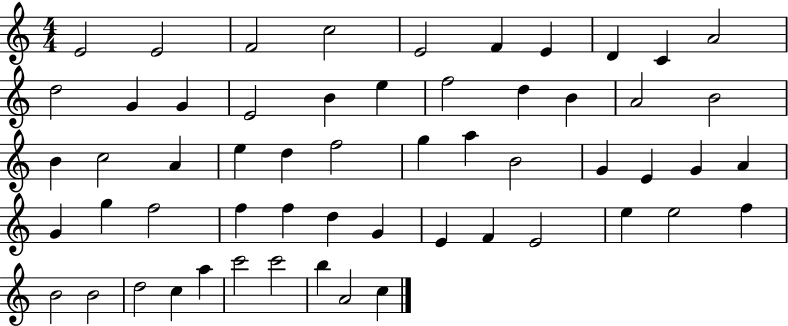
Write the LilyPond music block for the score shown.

{
  \clef treble
  \numericTimeSignature
  \time 4/4
  \key c \major
  e'2 e'2 | f'2 c''2 | e'2 f'4 e'4 | d'4 c'4 a'2 | \break d''2 g'4 g'4 | e'2 b'4 e''4 | f''2 d''4 b'4 | a'2 b'2 | \break b'4 c''2 a'4 | e''4 d''4 f''2 | g''4 a''4 b'2 | g'4 e'4 g'4 a'4 | \break g'4 g''4 f''2 | f''4 f''4 d''4 g'4 | e'4 f'4 e'2 | e''4 e''2 f''4 | \break b'2 b'2 | d''2 c''4 a''4 | c'''2 c'''2 | b''4 a'2 c''4 | \break \bar "|."
}